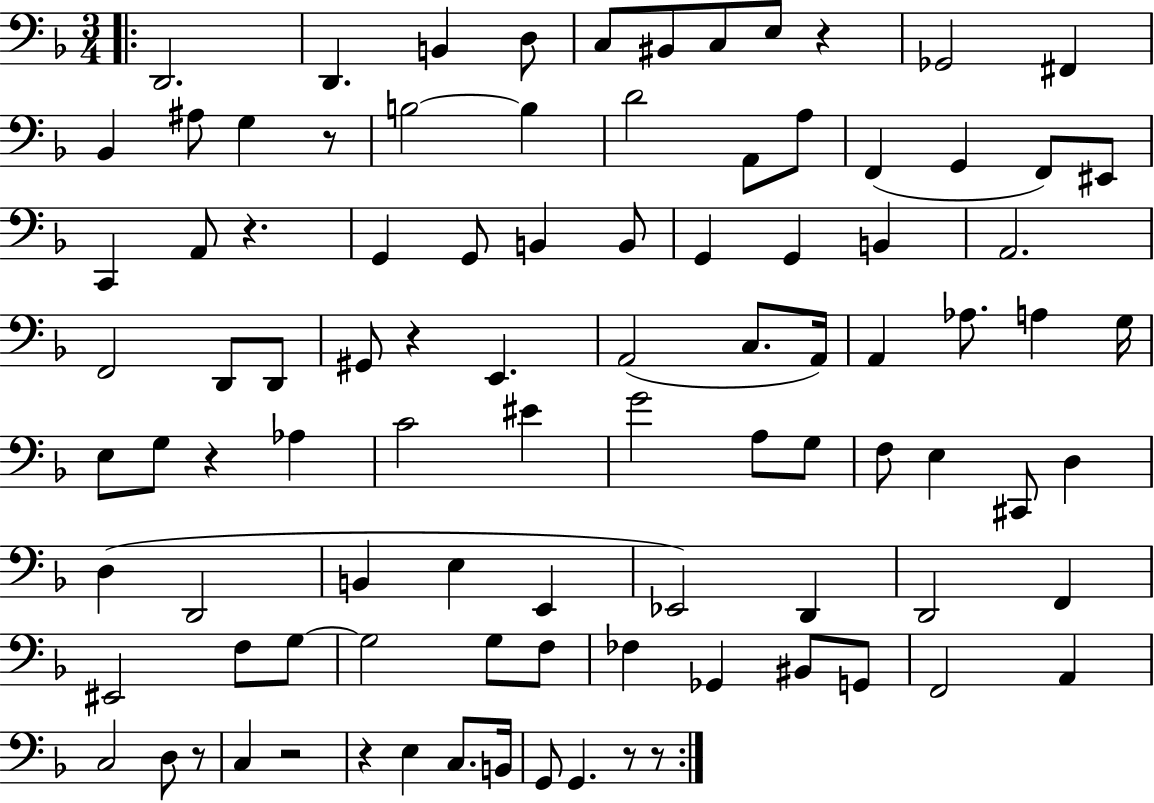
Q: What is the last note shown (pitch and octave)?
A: G2